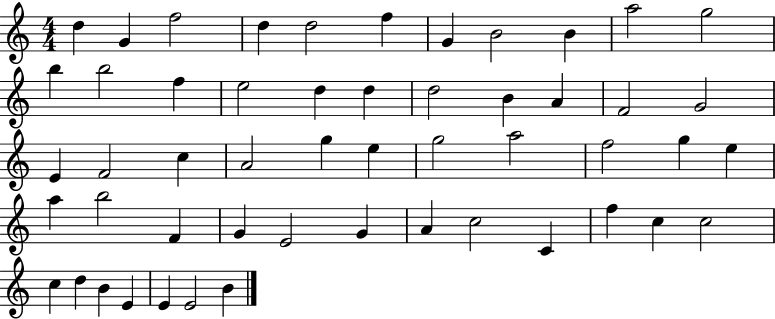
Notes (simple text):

D5/q G4/q F5/h D5/q D5/h F5/q G4/q B4/h B4/q A5/h G5/h B5/q B5/h F5/q E5/h D5/q D5/q D5/h B4/q A4/q F4/h G4/h E4/q F4/h C5/q A4/h G5/q E5/q G5/h A5/h F5/h G5/q E5/q A5/q B5/h F4/q G4/q E4/h G4/q A4/q C5/h C4/q F5/q C5/q C5/h C5/q D5/q B4/q E4/q E4/q E4/h B4/q